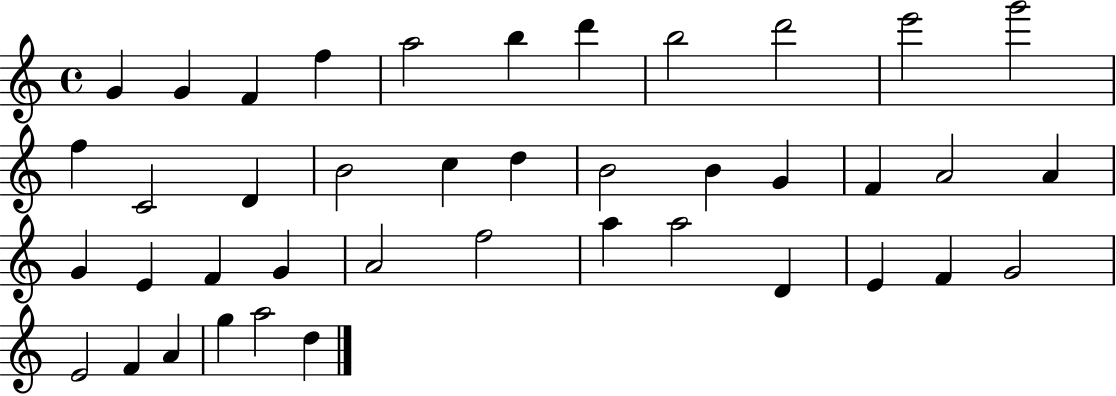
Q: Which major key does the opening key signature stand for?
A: C major